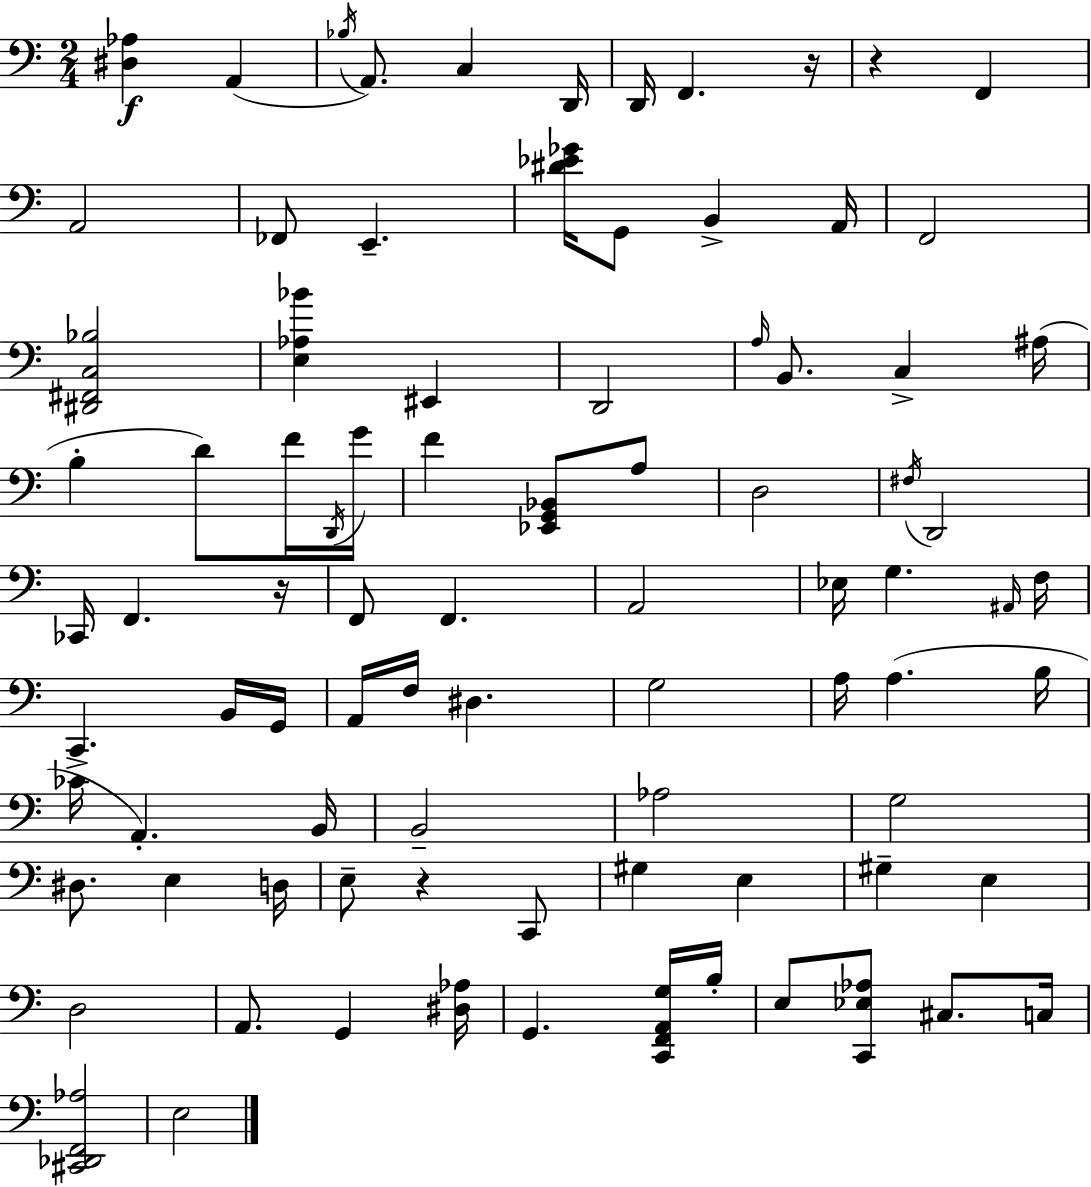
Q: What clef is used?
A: bass